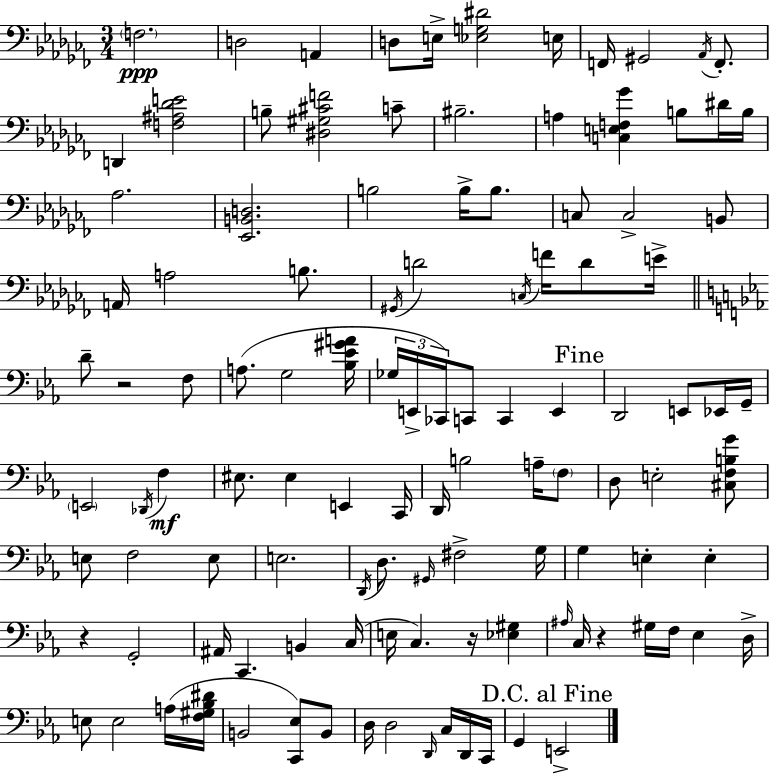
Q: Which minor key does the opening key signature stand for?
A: Ab minor